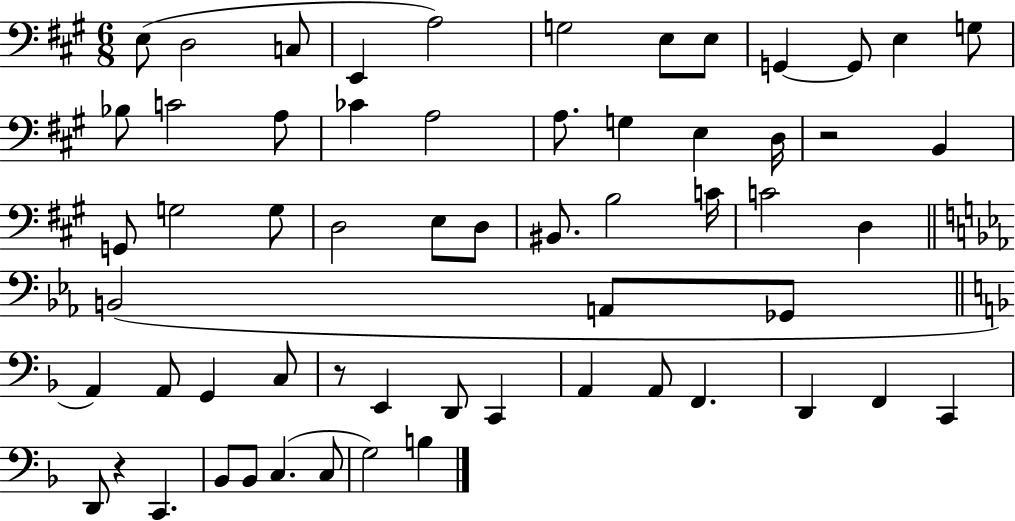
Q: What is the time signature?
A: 6/8